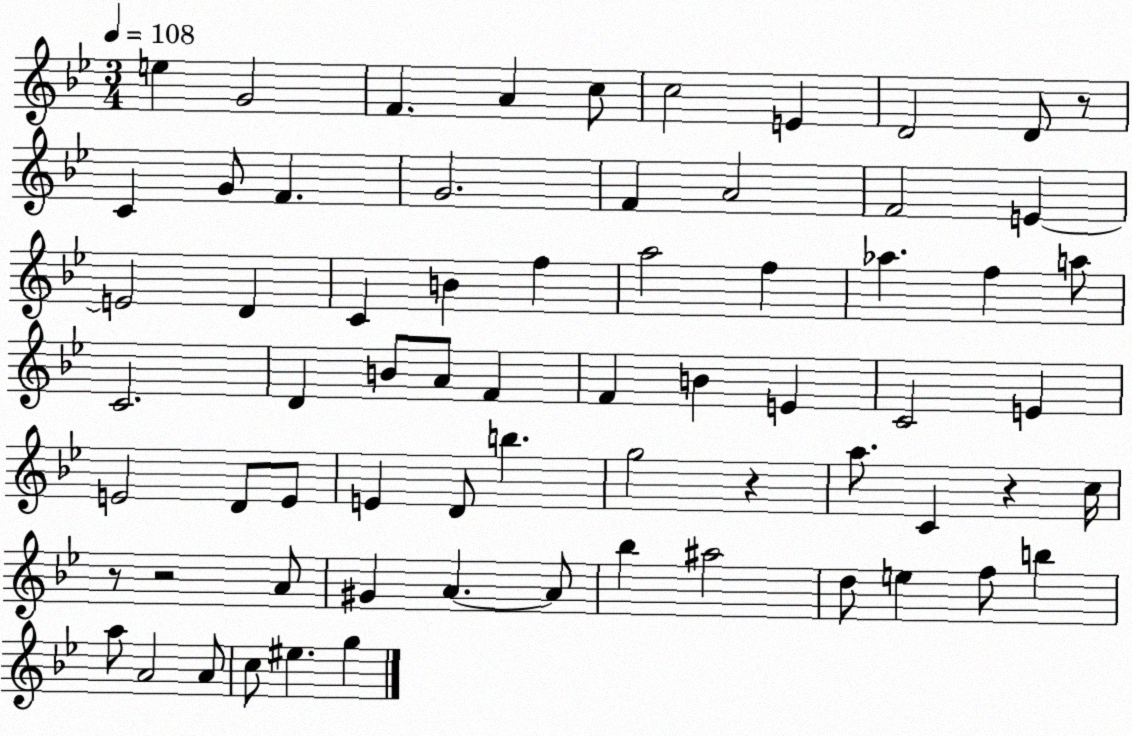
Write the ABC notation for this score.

X:1
T:
M:3/4
L:1/8
Q:1/4=108
K:Bb
=e2 G4 | F3 A2 c | c4 =E2 | D4 D z |
C2 G F3 | G6 | F2 A4 | F4 =E2- |
=E4 D2 | C2 =B2 f2 | a4 f2 | _a3 f2 =a |
C6 | D2 =B A F2 | F2 =B2 =E2 | C4 =E2 |
=E4 D =E | =E2 D =b3 | g4 z2 | a3/2 C2 z2 c/2 |
z z4 A | ^G2 A3- A | b2 ^a4 | d =e2 f =b2 |
a A4 A | c ^e3 g2 |]